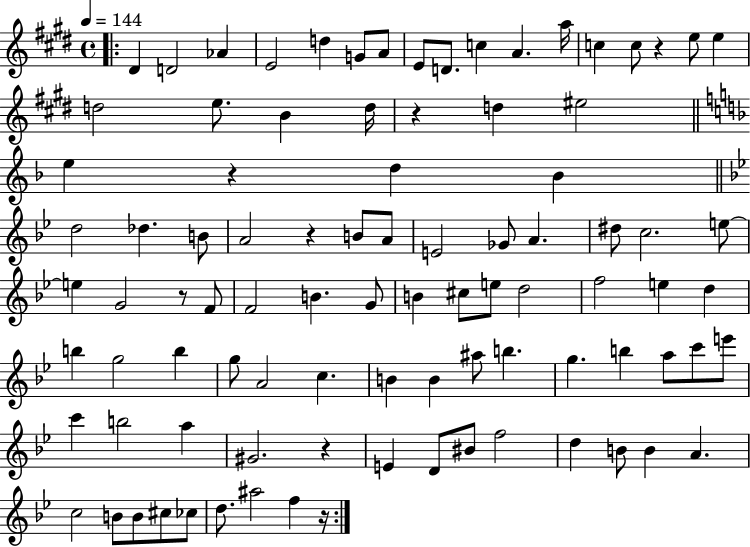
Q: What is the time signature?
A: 4/4